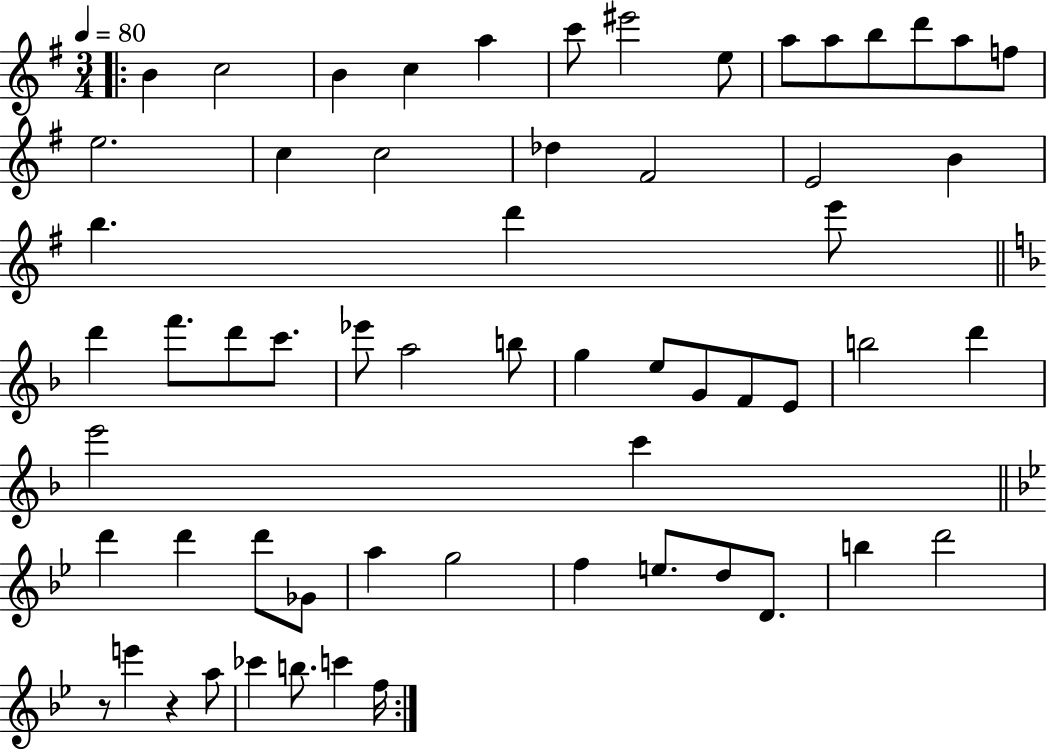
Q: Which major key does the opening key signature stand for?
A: G major